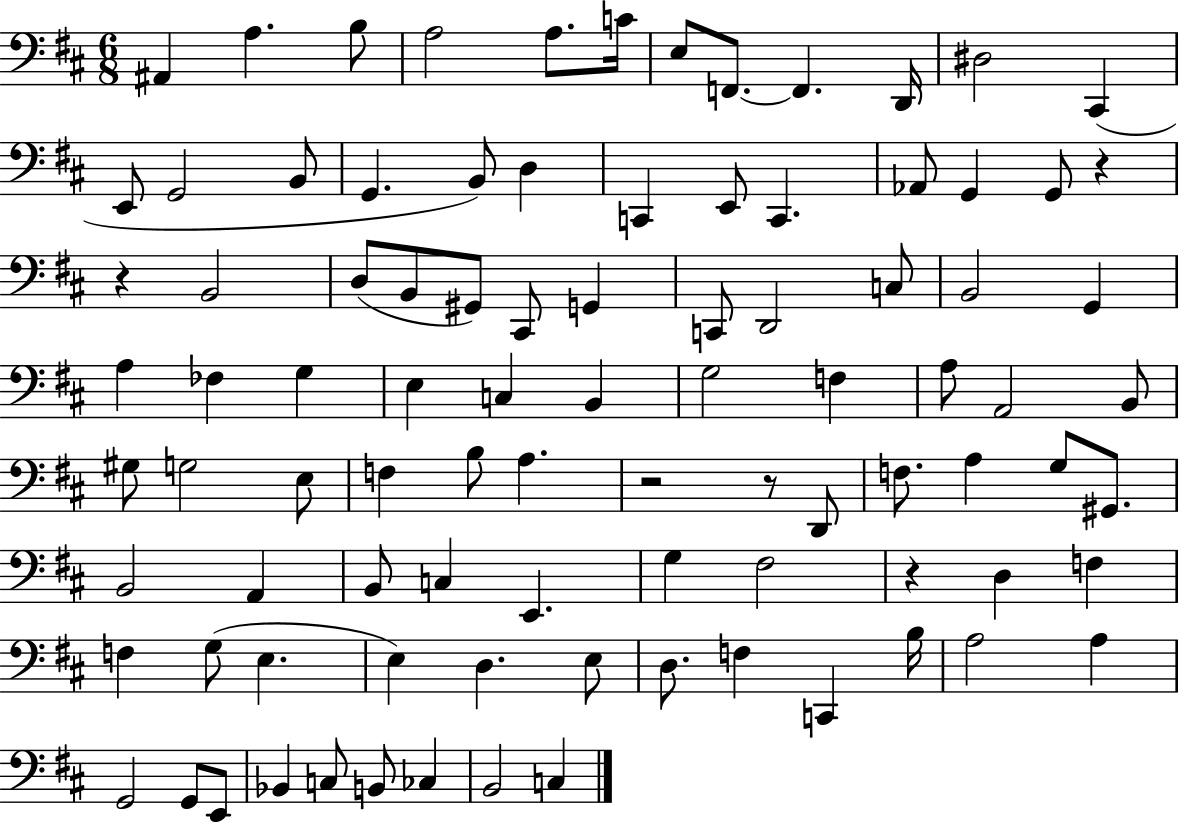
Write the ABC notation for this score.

X:1
T:
M:6/8
L:1/8
K:D clef=bass
^A,,2 =A,3 B, | A,4 A,3/2 =C/2 | E, =F,,3/2- =F,,3 D,,/2 | ^D,4 (C,,2 |
E,, G,,4 B,, | G,,3 B,,) D,2 | =C,,2 E,, =C,,3 | _A,, G,,2 G,, z2 |
z2 B,,4 | (D, B,, ^G,,) C,, =G,,2 | =C,, D,,4 =C, | B,,4 G,,2 |
A,2 _F,2 G,2 | E,2 =C,2 B,,2 | G,4 =F,2 | A, A,,4 B,, |
^G, =G,4 E, | =F,2 B, A,3 | z4 z D,, | =F,3/2 A,2 G, ^G,,3/2 |
B,,4 A,,2 | B,, =C,2 E,,3 | G,2 F,4 | z2 D,2 =F,2 |
=F,2 (G, E,3 | E,2) D,3 E, | D,3/2 =F,2 =C,,2 B,/2 | A,4 A,2 |
G,,4 G,, E,, | _B,,2 =C, =B,, _C,2 | B,,4 =C,2 |]